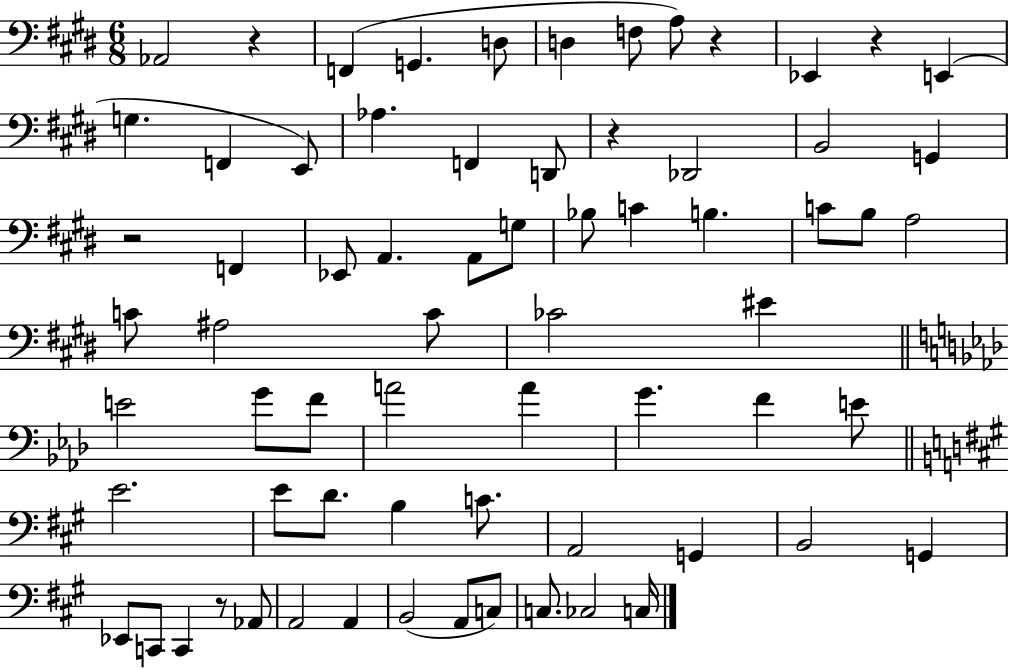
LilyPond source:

{
  \clef bass
  \numericTimeSignature
  \time 6/8
  \key e \major
  aes,2 r4 | f,4( g,4. d8 | d4 f8 a8) r4 | ees,4 r4 e,4( | \break g4. f,4 e,8) | aes4. f,4 d,8 | r4 des,2 | b,2 g,4 | \break r2 f,4 | ees,8 a,4. a,8 g8 | bes8 c'4 b4. | c'8 b8 a2 | \break c'8 ais2 c'8 | ces'2 eis'4 | \bar "||" \break \key aes \major e'2 g'8 f'8 | a'2 a'4 | g'4. f'4 e'8 | \bar "||" \break \key a \major e'2. | e'8 d'8. b4 c'8. | a,2 g,4 | b,2 g,4 | \break ees,8 c,8 c,4 r8 aes,8 | a,2 a,4 | b,2( a,8 c8) | c8. ces2 c16 | \break \bar "|."
}